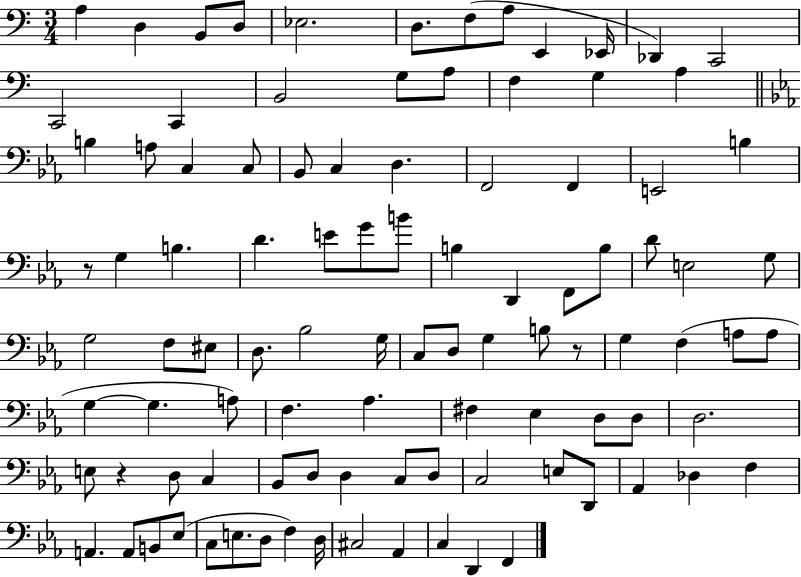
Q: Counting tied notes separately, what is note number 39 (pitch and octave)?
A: D2